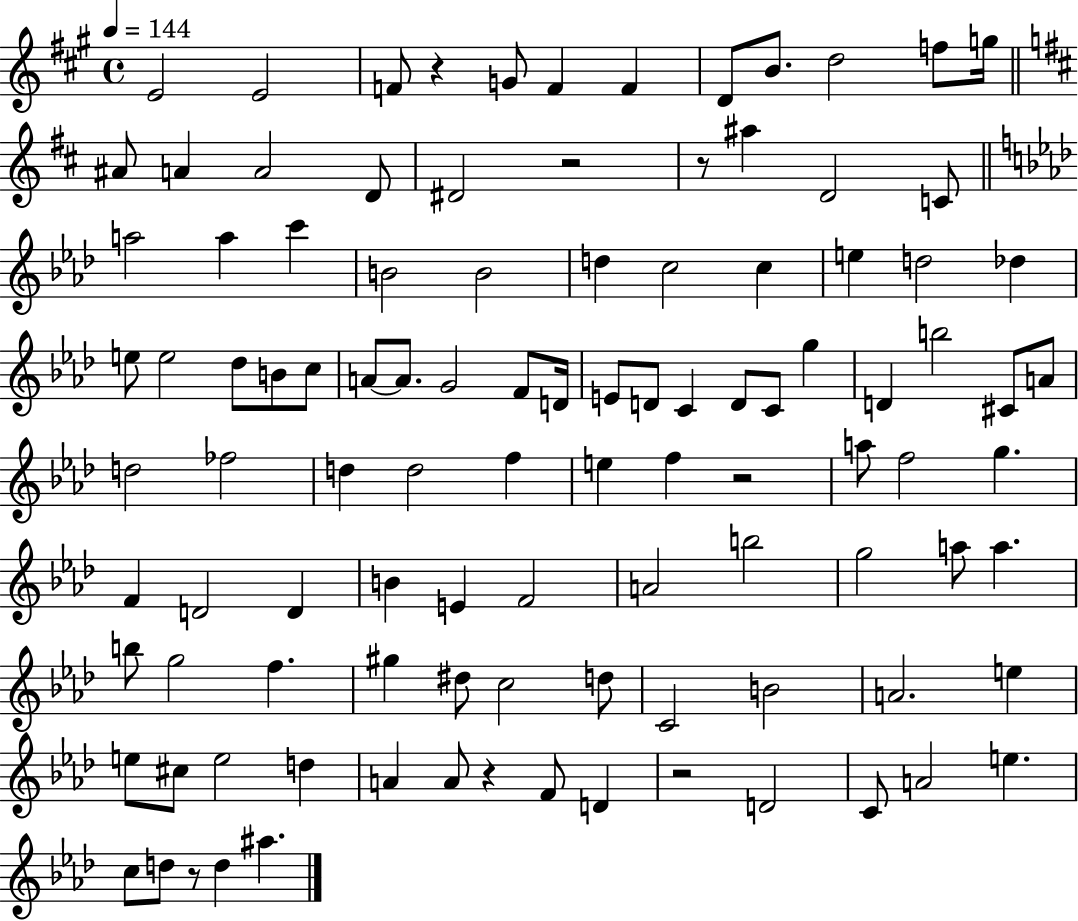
{
  \clef treble
  \time 4/4
  \defaultTimeSignature
  \key a \major
  \tempo 4 = 144
  e'2 e'2 | f'8 r4 g'8 f'4 f'4 | d'8 b'8. d''2 f''8 g''16 | \bar "||" \break \key b \minor ais'8 a'4 a'2 d'8 | dis'2 r2 | r8 ais''4 d'2 c'8 | \bar "||" \break \key aes \major a''2 a''4 c'''4 | b'2 b'2 | d''4 c''2 c''4 | e''4 d''2 des''4 | \break e''8 e''2 des''8 b'8 c''8 | a'8~ a'8. g'2 f'8 d'16 | e'8 d'8 c'4 d'8 c'8 g''4 | d'4 b''2 cis'8 a'8 | \break d''2 fes''2 | d''4 d''2 f''4 | e''4 f''4 r2 | a''8 f''2 g''4. | \break f'4 d'2 d'4 | b'4 e'4 f'2 | a'2 b''2 | g''2 a''8 a''4. | \break b''8 g''2 f''4. | gis''4 dis''8 c''2 d''8 | c'2 b'2 | a'2. e''4 | \break e''8 cis''8 e''2 d''4 | a'4 a'8 r4 f'8 d'4 | r2 d'2 | c'8 a'2 e''4. | \break c''8 d''8 r8 d''4 ais''4. | \bar "|."
}